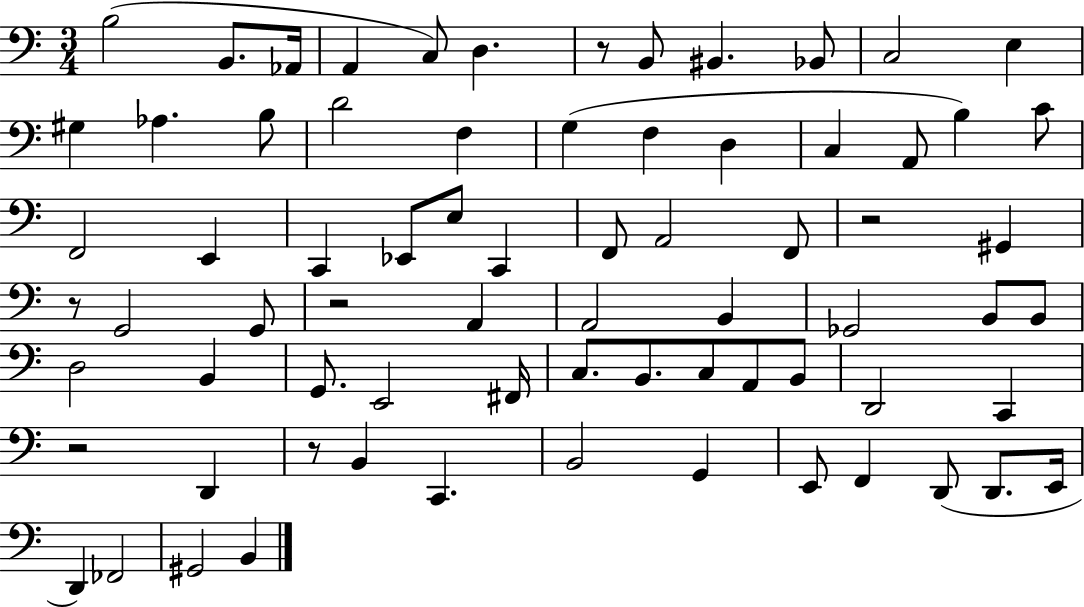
X:1
T:
M:3/4
L:1/8
K:C clef=bass
(B,4 B,,3/2 _A,,/2 | A,,2 C,) D,3 | z B,, ^B,,3 _B,, | C,4 E,2 |
^G,2 _A,3 B, | D4 F,2 | (G,2 F,2 D,2 | C,2 A,, B,2) C |
F,,4 E,,2 | C,,2 _E,, =E, C,,2 | F,, A,,4 F,, | z4 ^G,,2 |
z G,,4 G,, | z4 A,,2 | A,,4 B,,2 | _G,,4 B,, B,, |
D,4 B,,2 | G,,3/2 E,,4 ^F,,/2 | C,3/2 B,,3/2 C, A,, B,, | D,,4 C,,2 |
z4 D,,2 | z B,,2 C,,3 | B,,4 G,,2 | E,, F,,2 (D,, D,,3/2 E,,/2 |
D,,2) _F,,4 | ^G,,4 B,,2 |]